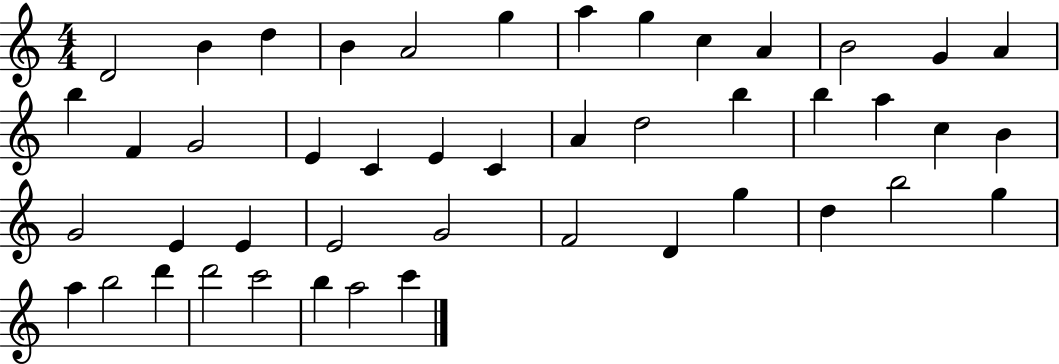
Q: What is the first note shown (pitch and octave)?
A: D4